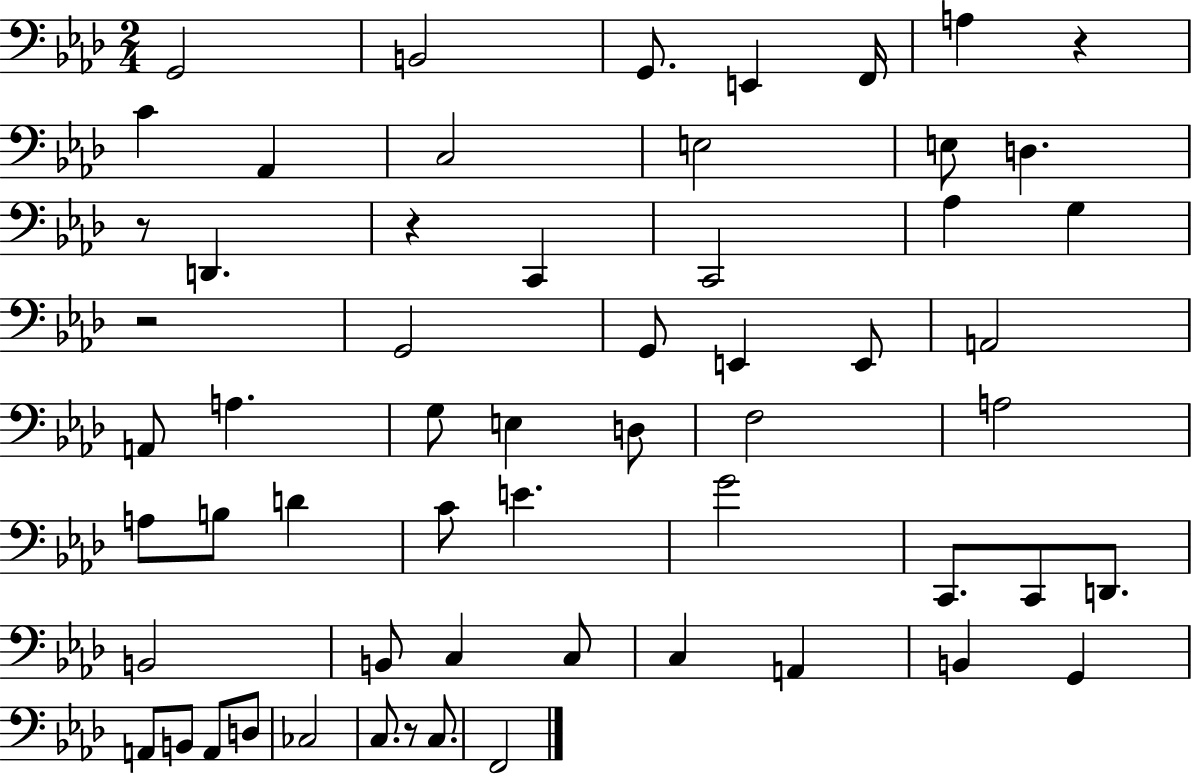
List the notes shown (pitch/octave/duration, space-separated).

G2/h B2/h G2/e. E2/q F2/s A3/q R/q C4/q Ab2/q C3/h E3/h E3/e D3/q. R/e D2/q. R/q C2/q C2/h Ab3/q G3/q R/h G2/h G2/e E2/q E2/e A2/h A2/e A3/q. G3/e E3/q D3/e F3/h A3/h A3/e B3/e D4/q C4/e E4/q. G4/h C2/e. C2/e D2/e. B2/h B2/e C3/q C3/e C3/q A2/q B2/q G2/q A2/e B2/e A2/e D3/e Cb3/h C3/e. R/e C3/e. F2/h